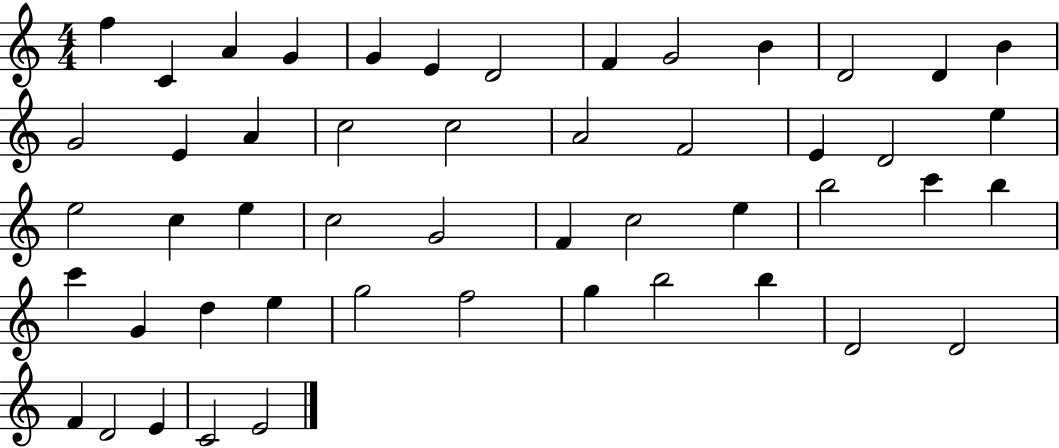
{
  \clef treble
  \numericTimeSignature
  \time 4/4
  \key c \major
  f''4 c'4 a'4 g'4 | g'4 e'4 d'2 | f'4 g'2 b'4 | d'2 d'4 b'4 | \break g'2 e'4 a'4 | c''2 c''2 | a'2 f'2 | e'4 d'2 e''4 | \break e''2 c''4 e''4 | c''2 g'2 | f'4 c''2 e''4 | b''2 c'''4 b''4 | \break c'''4 g'4 d''4 e''4 | g''2 f''2 | g''4 b''2 b''4 | d'2 d'2 | \break f'4 d'2 e'4 | c'2 e'2 | \bar "|."
}